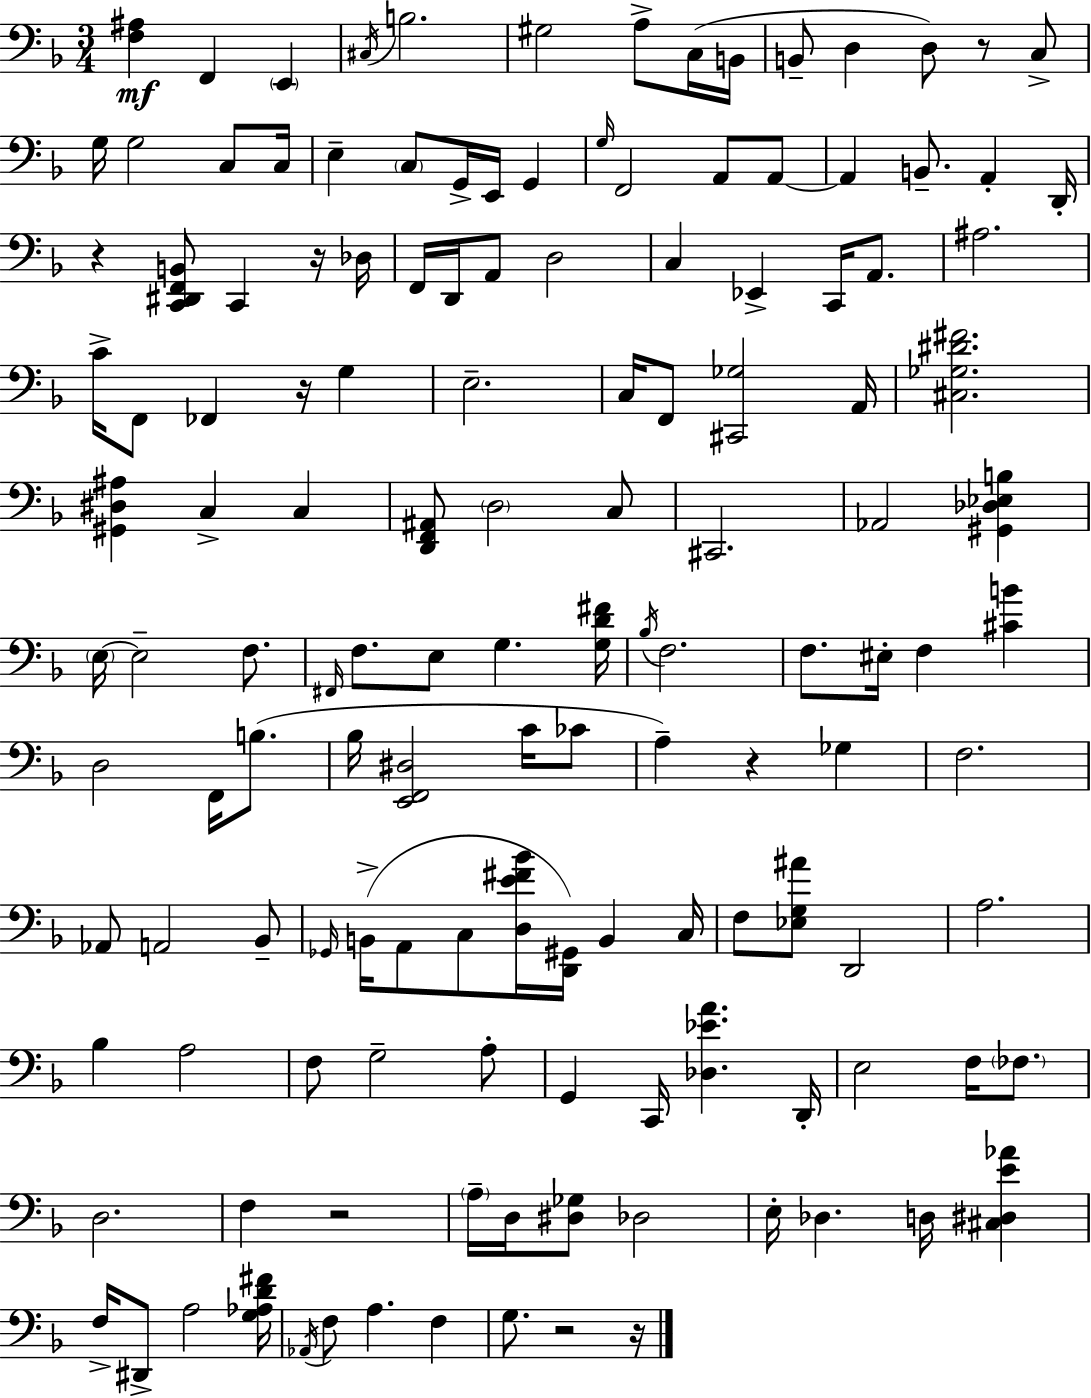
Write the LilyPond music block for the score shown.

{
  \clef bass
  \numericTimeSignature
  \time 3/4
  \key d \minor
  <f ais>4\mf f,4 \parenthesize e,4 | \acciaccatura { cis16 } b2. | gis2 a8-> c16( b,16 | b,8-- d4 d8) r8 c8-> | \break g16 g2 c8 c16 | e4-- \parenthesize c8 g,16-> e,16 g,4 | \grace { g16 } f,2 a,8 a,8~ | a,4 b,8.-- a,4-. d,16-. | \break r4 <c, dis, f, b,>8 c,4 r16 des16 | f,16 d,16 a,8 d2 | c4 ees,4-> c,16 a,8. | ais2. | \break c'16-> f,8 fes,4 r16 g4 | e2.-- | c16 f,8 <cis, ges>2 a,16 | <cis ges dis' fis'>2. | \break <gis, dis ais>4 c4-> c4 | <d, f, ais,>8 \parenthesize d2 c8 | cis,2. | aes,2 <gis, des ees b>4 | \break \parenthesize e16~ e2-- f8. | \grace { fis,16 } f8. e8 g4. <g d' fis'>16 | \acciaccatura { bes16 } f2. | f8. eis16-. f4 <cis' b'>4 | \break d2 f,16 b8.( | bes16 <e, f, dis>2 c'16 ces'8 | a4--) r4 ges4 | f2. | \break aes,8 a,2 bes,8-- | \grace { ges,16 }( b,16-> a,8 c8 <d e' fis' bes'>16 <d, gis,>16) b,4 c16 | f8 <ees g ais'>8 d,2 | a2. | \break bes4 a2 | f8 g2-- a8-. | g,4 c,16 <des ees' a'>4. d,16-. | e2 f16 \parenthesize fes8. | \break d2. | f4 r2 | \parenthesize a16-- d16 <dis ges>8 des2 | e16-. des4. d16 <cis dis e' aes'>4 | \break f16-> dis,8-> a2 <g aes d' fis'>16 | \acciaccatura { aes,16 } f8 a4. f4 | g8. r2 r16 | \bar "|."
}